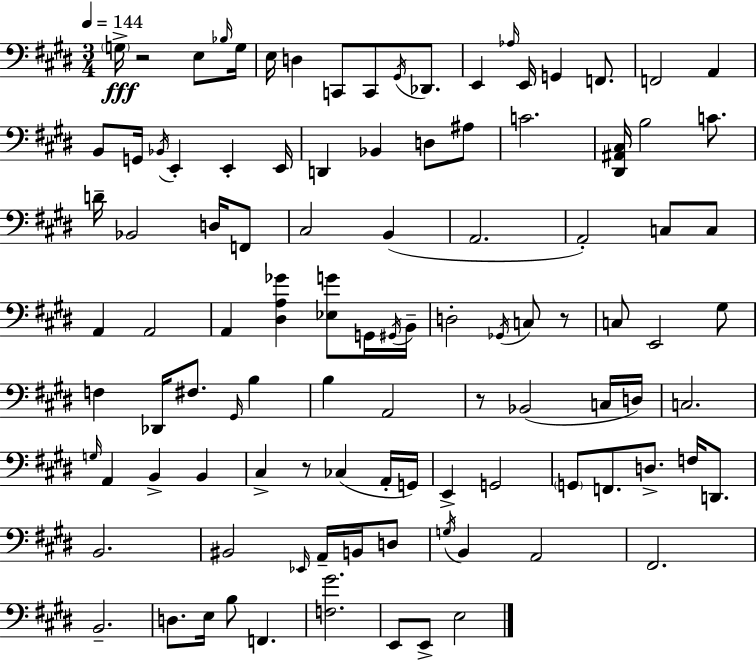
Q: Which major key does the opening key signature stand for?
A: E major